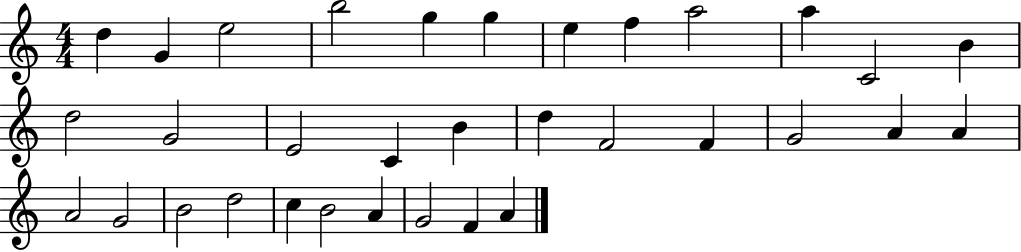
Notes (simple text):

D5/q G4/q E5/h B5/h G5/q G5/q E5/q F5/q A5/h A5/q C4/h B4/q D5/h G4/h E4/h C4/q B4/q D5/q F4/h F4/q G4/h A4/q A4/q A4/h G4/h B4/h D5/h C5/q B4/h A4/q G4/h F4/q A4/q